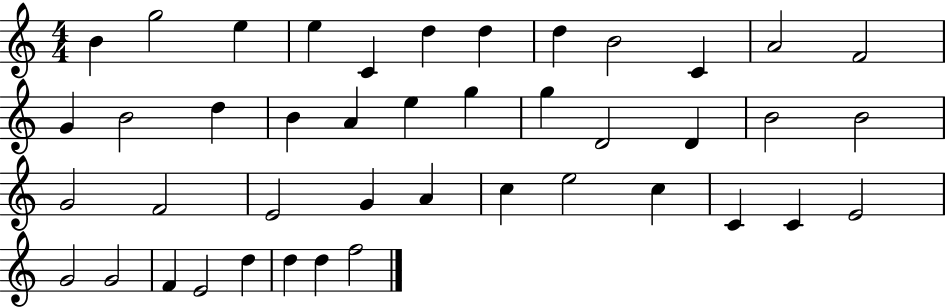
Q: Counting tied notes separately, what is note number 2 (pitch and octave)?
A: G5